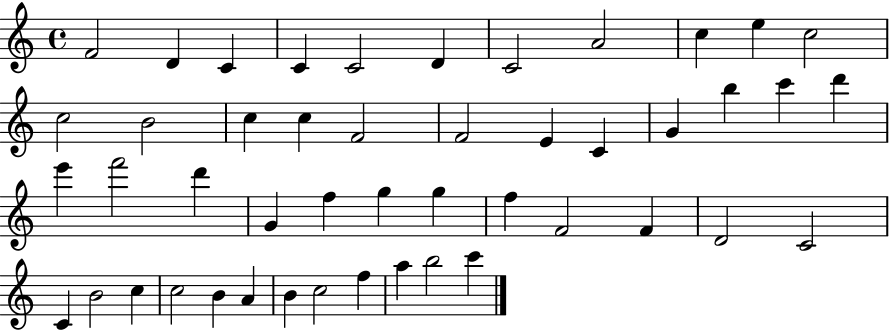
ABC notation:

X:1
T:
M:C
L:1/8
K:C
F4 D2 C2 | C2 C4 D2 | C4 A4 | c2 e2 c4 |
c4 B4 | c2 c2 F4 | F4 E2 C2 | G2 b2 c'2 d'2 |
e'2 f'4 d'2 | G2 f2 g2 g2 | f2 F4 F2 | D4 C4 |
C2 B4 c2 | c4 B2 A2 | B2 c4 f2 | a2 b4 c'2 |]